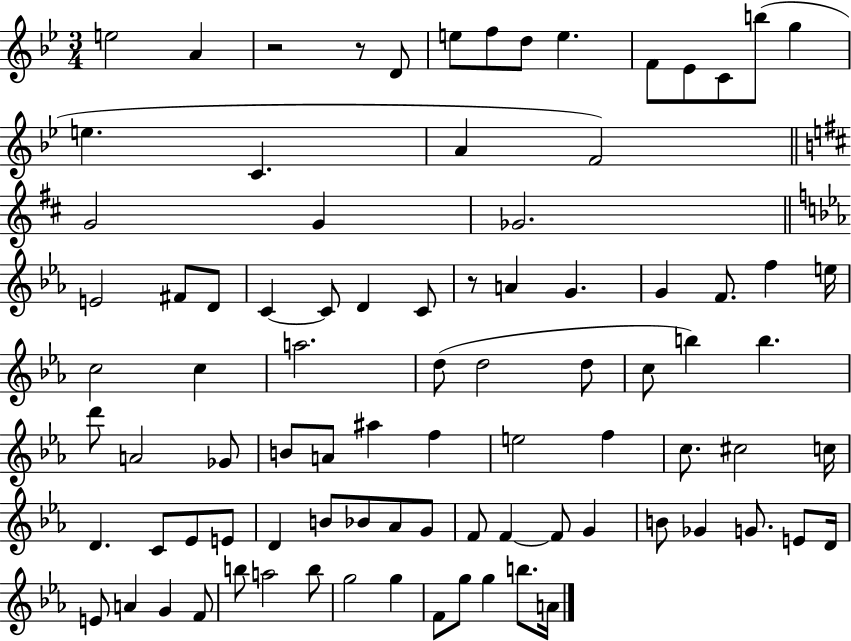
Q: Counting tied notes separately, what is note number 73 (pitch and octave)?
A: A4